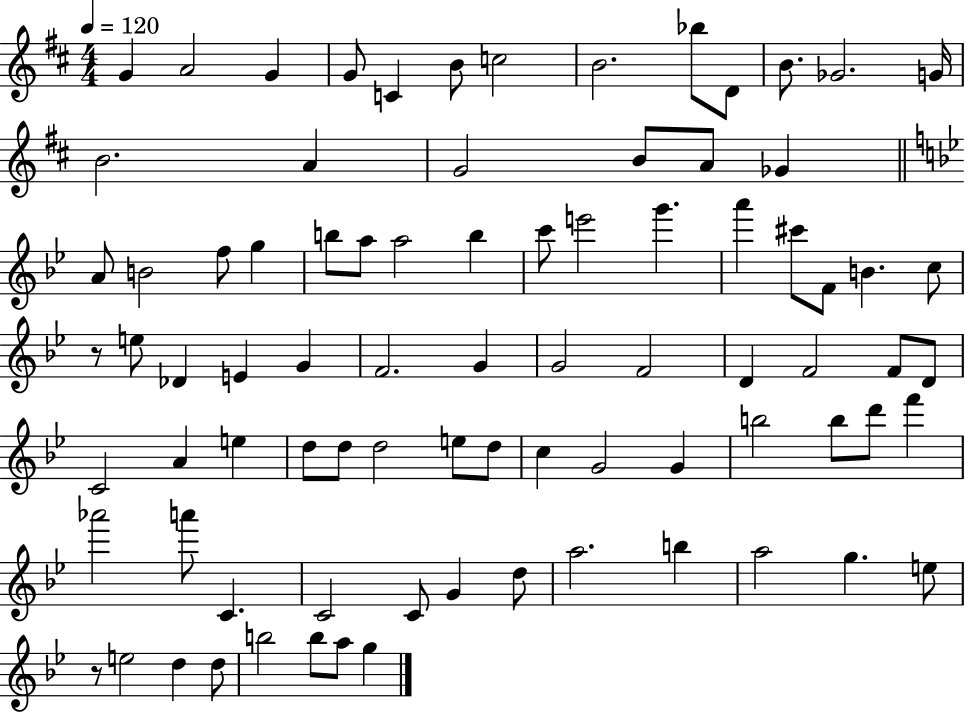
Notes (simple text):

G4/q A4/h G4/q G4/e C4/q B4/e C5/h B4/h. Bb5/e D4/e B4/e. Gb4/h. G4/s B4/h. A4/q G4/h B4/e A4/e Gb4/q A4/e B4/h F5/e G5/q B5/e A5/e A5/h B5/q C6/e E6/h G6/q. A6/q C#6/e F4/e B4/q. C5/e R/e E5/e Db4/q E4/q G4/q F4/h. G4/q G4/h F4/h D4/q F4/h F4/e D4/e C4/h A4/q E5/q D5/e D5/e D5/h E5/e D5/e C5/q G4/h G4/q B5/h B5/e D6/e F6/q Ab6/h A6/e C4/q. C4/h C4/e G4/q D5/e A5/h. B5/q A5/h G5/q. E5/e R/e E5/h D5/q D5/e B5/h B5/e A5/e G5/q